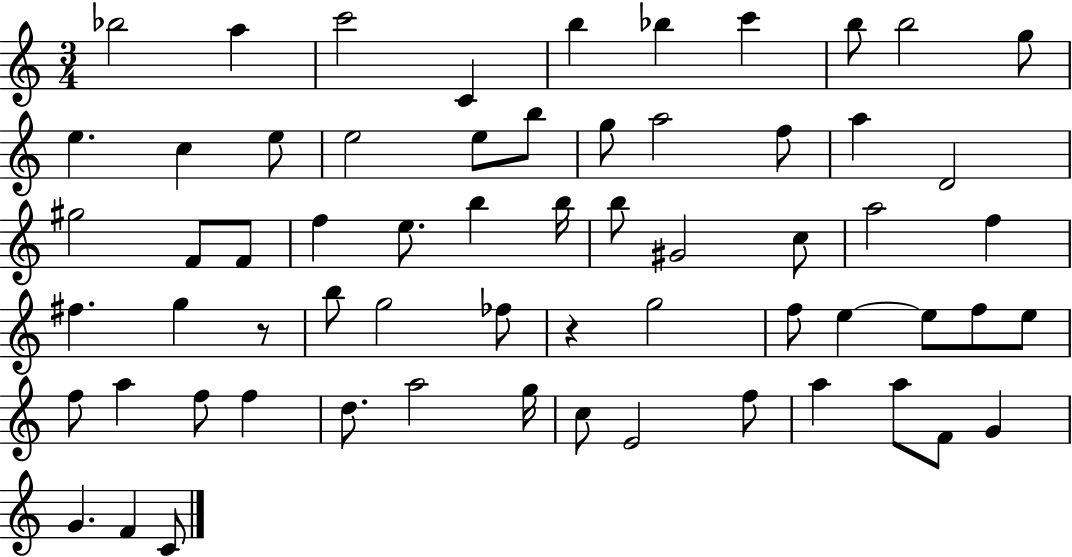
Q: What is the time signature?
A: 3/4